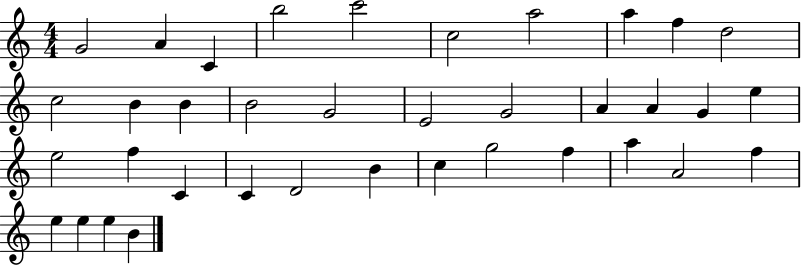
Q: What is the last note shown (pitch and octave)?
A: B4